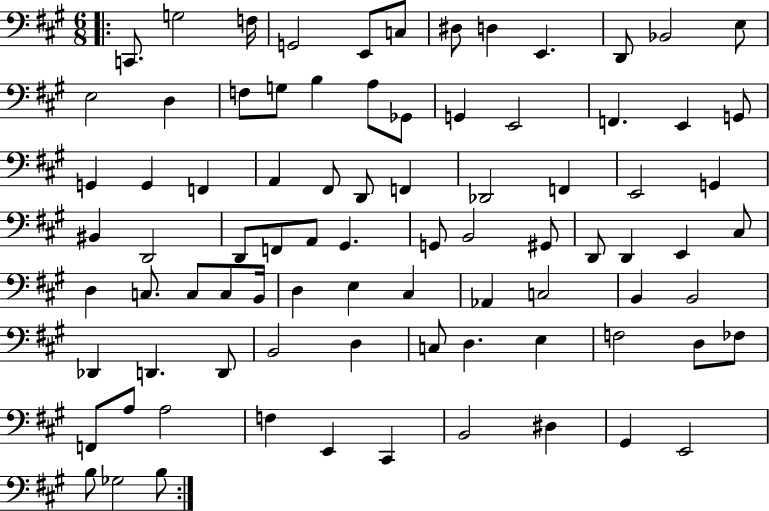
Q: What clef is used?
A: bass